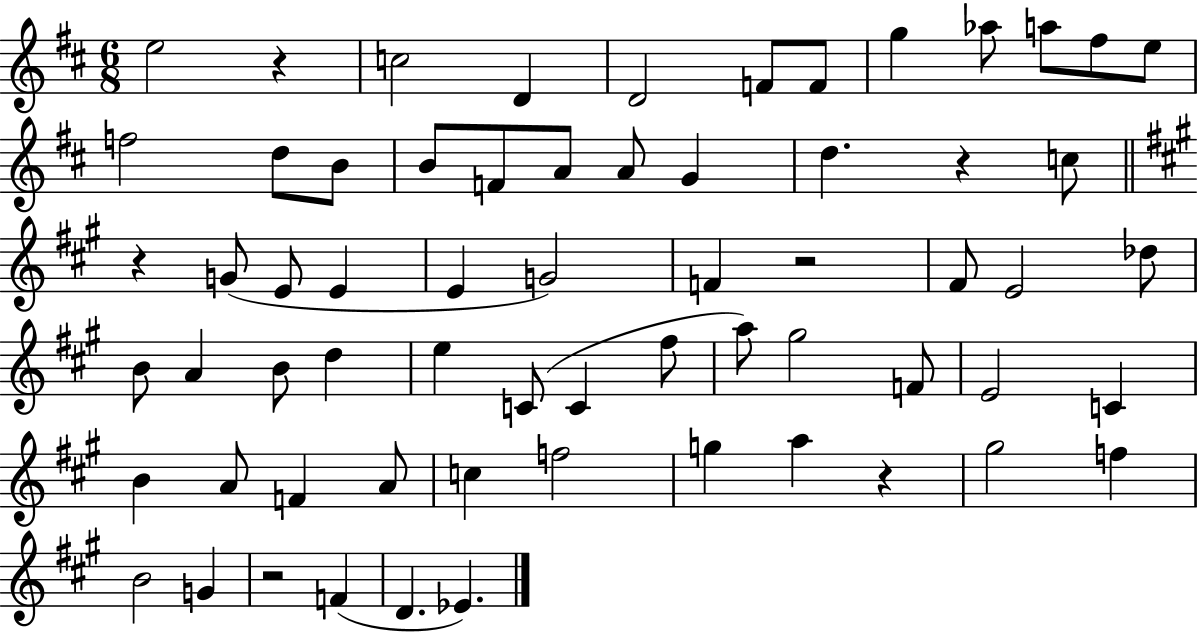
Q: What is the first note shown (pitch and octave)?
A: E5